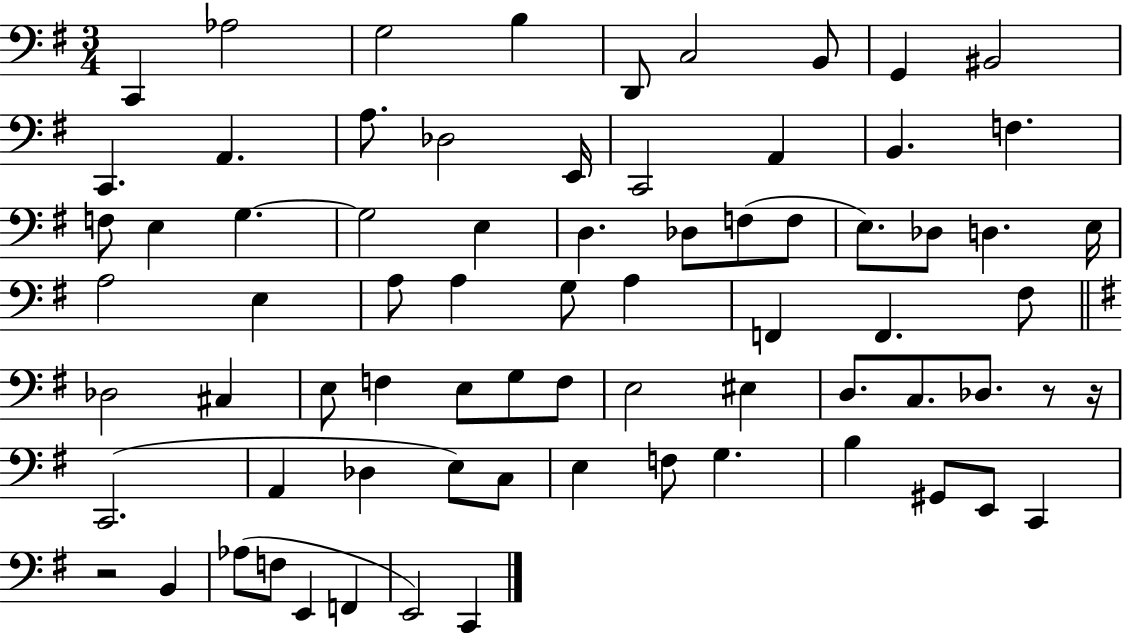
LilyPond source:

{
  \clef bass
  \numericTimeSignature
  \time 3/4
  \key g \major
  c,4 aes2 | g2 b4 | d,8 c2 b,8 | g,4 bis,2 | \break c,4. a,4. | a8. des2 e,16 | c,2 a,4 | b,4. f4. | \break f8 e4 g4.~ | g2 e4 | d4. des8 f8( f8 | e8.) des8 d4. e16 | \break a2 e4 | a8 a4 g8 a4 | f,4 f,4. fis8 | \bar "||" \break \key g \major des2 cis4 | e8 f4 e8 g8 f8 | e2 eis4 | d8. c8. des8. r8 r16 | \break c,2.( | a,4 des4 e8) c8 | e4 f8 g4. | b4 gis,8 e,8 c,4 | \break r2 b,4 | aes8( f8 e,4 f,4 | e,2) c,4 | \bar "|."
}